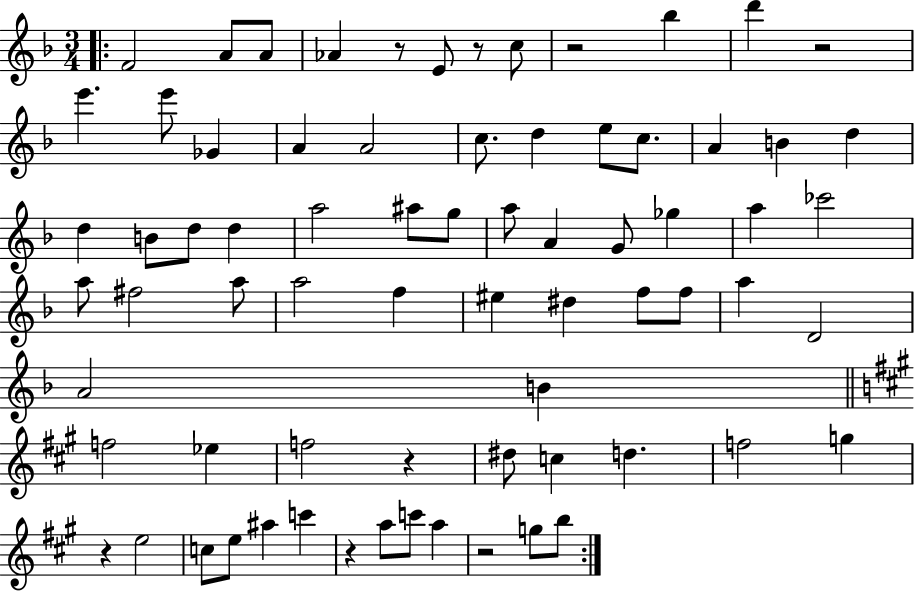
F4/h A4/e A4/e Ab4/q R/e E4/e R/e C5/e R/h Bb5/q D6/q R/h E6/q. E6/e Gb4/q A4/q A4/h C5/e. D5/q E5/e C5/e. A4/q B4/q D5/q D5/q B4/e D5/e D5/q A5/h A#5/e G5/e A5/e A4/q G4/e Gb5/q A5/q Cb6/h A5/e F#5/h A5/e A5/h F5/q E#5/q D#5/q F5/e F5/e A5/q D4/h A4/h B4/q F5/h Eb5/q F5/h R/q D#5/e C5/q D5/q. F5/h G5/q R/q E5/h C5/e E5/e A#5/q C6/q R/q A5/e C6/e A5/q R/h G5/e B5/e